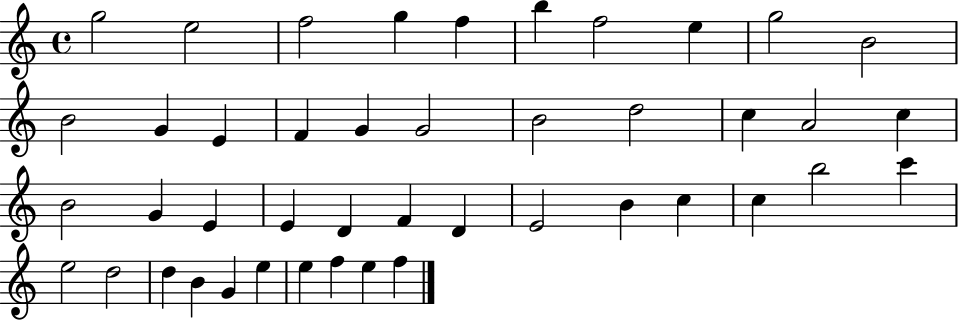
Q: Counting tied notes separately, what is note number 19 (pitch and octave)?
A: C5